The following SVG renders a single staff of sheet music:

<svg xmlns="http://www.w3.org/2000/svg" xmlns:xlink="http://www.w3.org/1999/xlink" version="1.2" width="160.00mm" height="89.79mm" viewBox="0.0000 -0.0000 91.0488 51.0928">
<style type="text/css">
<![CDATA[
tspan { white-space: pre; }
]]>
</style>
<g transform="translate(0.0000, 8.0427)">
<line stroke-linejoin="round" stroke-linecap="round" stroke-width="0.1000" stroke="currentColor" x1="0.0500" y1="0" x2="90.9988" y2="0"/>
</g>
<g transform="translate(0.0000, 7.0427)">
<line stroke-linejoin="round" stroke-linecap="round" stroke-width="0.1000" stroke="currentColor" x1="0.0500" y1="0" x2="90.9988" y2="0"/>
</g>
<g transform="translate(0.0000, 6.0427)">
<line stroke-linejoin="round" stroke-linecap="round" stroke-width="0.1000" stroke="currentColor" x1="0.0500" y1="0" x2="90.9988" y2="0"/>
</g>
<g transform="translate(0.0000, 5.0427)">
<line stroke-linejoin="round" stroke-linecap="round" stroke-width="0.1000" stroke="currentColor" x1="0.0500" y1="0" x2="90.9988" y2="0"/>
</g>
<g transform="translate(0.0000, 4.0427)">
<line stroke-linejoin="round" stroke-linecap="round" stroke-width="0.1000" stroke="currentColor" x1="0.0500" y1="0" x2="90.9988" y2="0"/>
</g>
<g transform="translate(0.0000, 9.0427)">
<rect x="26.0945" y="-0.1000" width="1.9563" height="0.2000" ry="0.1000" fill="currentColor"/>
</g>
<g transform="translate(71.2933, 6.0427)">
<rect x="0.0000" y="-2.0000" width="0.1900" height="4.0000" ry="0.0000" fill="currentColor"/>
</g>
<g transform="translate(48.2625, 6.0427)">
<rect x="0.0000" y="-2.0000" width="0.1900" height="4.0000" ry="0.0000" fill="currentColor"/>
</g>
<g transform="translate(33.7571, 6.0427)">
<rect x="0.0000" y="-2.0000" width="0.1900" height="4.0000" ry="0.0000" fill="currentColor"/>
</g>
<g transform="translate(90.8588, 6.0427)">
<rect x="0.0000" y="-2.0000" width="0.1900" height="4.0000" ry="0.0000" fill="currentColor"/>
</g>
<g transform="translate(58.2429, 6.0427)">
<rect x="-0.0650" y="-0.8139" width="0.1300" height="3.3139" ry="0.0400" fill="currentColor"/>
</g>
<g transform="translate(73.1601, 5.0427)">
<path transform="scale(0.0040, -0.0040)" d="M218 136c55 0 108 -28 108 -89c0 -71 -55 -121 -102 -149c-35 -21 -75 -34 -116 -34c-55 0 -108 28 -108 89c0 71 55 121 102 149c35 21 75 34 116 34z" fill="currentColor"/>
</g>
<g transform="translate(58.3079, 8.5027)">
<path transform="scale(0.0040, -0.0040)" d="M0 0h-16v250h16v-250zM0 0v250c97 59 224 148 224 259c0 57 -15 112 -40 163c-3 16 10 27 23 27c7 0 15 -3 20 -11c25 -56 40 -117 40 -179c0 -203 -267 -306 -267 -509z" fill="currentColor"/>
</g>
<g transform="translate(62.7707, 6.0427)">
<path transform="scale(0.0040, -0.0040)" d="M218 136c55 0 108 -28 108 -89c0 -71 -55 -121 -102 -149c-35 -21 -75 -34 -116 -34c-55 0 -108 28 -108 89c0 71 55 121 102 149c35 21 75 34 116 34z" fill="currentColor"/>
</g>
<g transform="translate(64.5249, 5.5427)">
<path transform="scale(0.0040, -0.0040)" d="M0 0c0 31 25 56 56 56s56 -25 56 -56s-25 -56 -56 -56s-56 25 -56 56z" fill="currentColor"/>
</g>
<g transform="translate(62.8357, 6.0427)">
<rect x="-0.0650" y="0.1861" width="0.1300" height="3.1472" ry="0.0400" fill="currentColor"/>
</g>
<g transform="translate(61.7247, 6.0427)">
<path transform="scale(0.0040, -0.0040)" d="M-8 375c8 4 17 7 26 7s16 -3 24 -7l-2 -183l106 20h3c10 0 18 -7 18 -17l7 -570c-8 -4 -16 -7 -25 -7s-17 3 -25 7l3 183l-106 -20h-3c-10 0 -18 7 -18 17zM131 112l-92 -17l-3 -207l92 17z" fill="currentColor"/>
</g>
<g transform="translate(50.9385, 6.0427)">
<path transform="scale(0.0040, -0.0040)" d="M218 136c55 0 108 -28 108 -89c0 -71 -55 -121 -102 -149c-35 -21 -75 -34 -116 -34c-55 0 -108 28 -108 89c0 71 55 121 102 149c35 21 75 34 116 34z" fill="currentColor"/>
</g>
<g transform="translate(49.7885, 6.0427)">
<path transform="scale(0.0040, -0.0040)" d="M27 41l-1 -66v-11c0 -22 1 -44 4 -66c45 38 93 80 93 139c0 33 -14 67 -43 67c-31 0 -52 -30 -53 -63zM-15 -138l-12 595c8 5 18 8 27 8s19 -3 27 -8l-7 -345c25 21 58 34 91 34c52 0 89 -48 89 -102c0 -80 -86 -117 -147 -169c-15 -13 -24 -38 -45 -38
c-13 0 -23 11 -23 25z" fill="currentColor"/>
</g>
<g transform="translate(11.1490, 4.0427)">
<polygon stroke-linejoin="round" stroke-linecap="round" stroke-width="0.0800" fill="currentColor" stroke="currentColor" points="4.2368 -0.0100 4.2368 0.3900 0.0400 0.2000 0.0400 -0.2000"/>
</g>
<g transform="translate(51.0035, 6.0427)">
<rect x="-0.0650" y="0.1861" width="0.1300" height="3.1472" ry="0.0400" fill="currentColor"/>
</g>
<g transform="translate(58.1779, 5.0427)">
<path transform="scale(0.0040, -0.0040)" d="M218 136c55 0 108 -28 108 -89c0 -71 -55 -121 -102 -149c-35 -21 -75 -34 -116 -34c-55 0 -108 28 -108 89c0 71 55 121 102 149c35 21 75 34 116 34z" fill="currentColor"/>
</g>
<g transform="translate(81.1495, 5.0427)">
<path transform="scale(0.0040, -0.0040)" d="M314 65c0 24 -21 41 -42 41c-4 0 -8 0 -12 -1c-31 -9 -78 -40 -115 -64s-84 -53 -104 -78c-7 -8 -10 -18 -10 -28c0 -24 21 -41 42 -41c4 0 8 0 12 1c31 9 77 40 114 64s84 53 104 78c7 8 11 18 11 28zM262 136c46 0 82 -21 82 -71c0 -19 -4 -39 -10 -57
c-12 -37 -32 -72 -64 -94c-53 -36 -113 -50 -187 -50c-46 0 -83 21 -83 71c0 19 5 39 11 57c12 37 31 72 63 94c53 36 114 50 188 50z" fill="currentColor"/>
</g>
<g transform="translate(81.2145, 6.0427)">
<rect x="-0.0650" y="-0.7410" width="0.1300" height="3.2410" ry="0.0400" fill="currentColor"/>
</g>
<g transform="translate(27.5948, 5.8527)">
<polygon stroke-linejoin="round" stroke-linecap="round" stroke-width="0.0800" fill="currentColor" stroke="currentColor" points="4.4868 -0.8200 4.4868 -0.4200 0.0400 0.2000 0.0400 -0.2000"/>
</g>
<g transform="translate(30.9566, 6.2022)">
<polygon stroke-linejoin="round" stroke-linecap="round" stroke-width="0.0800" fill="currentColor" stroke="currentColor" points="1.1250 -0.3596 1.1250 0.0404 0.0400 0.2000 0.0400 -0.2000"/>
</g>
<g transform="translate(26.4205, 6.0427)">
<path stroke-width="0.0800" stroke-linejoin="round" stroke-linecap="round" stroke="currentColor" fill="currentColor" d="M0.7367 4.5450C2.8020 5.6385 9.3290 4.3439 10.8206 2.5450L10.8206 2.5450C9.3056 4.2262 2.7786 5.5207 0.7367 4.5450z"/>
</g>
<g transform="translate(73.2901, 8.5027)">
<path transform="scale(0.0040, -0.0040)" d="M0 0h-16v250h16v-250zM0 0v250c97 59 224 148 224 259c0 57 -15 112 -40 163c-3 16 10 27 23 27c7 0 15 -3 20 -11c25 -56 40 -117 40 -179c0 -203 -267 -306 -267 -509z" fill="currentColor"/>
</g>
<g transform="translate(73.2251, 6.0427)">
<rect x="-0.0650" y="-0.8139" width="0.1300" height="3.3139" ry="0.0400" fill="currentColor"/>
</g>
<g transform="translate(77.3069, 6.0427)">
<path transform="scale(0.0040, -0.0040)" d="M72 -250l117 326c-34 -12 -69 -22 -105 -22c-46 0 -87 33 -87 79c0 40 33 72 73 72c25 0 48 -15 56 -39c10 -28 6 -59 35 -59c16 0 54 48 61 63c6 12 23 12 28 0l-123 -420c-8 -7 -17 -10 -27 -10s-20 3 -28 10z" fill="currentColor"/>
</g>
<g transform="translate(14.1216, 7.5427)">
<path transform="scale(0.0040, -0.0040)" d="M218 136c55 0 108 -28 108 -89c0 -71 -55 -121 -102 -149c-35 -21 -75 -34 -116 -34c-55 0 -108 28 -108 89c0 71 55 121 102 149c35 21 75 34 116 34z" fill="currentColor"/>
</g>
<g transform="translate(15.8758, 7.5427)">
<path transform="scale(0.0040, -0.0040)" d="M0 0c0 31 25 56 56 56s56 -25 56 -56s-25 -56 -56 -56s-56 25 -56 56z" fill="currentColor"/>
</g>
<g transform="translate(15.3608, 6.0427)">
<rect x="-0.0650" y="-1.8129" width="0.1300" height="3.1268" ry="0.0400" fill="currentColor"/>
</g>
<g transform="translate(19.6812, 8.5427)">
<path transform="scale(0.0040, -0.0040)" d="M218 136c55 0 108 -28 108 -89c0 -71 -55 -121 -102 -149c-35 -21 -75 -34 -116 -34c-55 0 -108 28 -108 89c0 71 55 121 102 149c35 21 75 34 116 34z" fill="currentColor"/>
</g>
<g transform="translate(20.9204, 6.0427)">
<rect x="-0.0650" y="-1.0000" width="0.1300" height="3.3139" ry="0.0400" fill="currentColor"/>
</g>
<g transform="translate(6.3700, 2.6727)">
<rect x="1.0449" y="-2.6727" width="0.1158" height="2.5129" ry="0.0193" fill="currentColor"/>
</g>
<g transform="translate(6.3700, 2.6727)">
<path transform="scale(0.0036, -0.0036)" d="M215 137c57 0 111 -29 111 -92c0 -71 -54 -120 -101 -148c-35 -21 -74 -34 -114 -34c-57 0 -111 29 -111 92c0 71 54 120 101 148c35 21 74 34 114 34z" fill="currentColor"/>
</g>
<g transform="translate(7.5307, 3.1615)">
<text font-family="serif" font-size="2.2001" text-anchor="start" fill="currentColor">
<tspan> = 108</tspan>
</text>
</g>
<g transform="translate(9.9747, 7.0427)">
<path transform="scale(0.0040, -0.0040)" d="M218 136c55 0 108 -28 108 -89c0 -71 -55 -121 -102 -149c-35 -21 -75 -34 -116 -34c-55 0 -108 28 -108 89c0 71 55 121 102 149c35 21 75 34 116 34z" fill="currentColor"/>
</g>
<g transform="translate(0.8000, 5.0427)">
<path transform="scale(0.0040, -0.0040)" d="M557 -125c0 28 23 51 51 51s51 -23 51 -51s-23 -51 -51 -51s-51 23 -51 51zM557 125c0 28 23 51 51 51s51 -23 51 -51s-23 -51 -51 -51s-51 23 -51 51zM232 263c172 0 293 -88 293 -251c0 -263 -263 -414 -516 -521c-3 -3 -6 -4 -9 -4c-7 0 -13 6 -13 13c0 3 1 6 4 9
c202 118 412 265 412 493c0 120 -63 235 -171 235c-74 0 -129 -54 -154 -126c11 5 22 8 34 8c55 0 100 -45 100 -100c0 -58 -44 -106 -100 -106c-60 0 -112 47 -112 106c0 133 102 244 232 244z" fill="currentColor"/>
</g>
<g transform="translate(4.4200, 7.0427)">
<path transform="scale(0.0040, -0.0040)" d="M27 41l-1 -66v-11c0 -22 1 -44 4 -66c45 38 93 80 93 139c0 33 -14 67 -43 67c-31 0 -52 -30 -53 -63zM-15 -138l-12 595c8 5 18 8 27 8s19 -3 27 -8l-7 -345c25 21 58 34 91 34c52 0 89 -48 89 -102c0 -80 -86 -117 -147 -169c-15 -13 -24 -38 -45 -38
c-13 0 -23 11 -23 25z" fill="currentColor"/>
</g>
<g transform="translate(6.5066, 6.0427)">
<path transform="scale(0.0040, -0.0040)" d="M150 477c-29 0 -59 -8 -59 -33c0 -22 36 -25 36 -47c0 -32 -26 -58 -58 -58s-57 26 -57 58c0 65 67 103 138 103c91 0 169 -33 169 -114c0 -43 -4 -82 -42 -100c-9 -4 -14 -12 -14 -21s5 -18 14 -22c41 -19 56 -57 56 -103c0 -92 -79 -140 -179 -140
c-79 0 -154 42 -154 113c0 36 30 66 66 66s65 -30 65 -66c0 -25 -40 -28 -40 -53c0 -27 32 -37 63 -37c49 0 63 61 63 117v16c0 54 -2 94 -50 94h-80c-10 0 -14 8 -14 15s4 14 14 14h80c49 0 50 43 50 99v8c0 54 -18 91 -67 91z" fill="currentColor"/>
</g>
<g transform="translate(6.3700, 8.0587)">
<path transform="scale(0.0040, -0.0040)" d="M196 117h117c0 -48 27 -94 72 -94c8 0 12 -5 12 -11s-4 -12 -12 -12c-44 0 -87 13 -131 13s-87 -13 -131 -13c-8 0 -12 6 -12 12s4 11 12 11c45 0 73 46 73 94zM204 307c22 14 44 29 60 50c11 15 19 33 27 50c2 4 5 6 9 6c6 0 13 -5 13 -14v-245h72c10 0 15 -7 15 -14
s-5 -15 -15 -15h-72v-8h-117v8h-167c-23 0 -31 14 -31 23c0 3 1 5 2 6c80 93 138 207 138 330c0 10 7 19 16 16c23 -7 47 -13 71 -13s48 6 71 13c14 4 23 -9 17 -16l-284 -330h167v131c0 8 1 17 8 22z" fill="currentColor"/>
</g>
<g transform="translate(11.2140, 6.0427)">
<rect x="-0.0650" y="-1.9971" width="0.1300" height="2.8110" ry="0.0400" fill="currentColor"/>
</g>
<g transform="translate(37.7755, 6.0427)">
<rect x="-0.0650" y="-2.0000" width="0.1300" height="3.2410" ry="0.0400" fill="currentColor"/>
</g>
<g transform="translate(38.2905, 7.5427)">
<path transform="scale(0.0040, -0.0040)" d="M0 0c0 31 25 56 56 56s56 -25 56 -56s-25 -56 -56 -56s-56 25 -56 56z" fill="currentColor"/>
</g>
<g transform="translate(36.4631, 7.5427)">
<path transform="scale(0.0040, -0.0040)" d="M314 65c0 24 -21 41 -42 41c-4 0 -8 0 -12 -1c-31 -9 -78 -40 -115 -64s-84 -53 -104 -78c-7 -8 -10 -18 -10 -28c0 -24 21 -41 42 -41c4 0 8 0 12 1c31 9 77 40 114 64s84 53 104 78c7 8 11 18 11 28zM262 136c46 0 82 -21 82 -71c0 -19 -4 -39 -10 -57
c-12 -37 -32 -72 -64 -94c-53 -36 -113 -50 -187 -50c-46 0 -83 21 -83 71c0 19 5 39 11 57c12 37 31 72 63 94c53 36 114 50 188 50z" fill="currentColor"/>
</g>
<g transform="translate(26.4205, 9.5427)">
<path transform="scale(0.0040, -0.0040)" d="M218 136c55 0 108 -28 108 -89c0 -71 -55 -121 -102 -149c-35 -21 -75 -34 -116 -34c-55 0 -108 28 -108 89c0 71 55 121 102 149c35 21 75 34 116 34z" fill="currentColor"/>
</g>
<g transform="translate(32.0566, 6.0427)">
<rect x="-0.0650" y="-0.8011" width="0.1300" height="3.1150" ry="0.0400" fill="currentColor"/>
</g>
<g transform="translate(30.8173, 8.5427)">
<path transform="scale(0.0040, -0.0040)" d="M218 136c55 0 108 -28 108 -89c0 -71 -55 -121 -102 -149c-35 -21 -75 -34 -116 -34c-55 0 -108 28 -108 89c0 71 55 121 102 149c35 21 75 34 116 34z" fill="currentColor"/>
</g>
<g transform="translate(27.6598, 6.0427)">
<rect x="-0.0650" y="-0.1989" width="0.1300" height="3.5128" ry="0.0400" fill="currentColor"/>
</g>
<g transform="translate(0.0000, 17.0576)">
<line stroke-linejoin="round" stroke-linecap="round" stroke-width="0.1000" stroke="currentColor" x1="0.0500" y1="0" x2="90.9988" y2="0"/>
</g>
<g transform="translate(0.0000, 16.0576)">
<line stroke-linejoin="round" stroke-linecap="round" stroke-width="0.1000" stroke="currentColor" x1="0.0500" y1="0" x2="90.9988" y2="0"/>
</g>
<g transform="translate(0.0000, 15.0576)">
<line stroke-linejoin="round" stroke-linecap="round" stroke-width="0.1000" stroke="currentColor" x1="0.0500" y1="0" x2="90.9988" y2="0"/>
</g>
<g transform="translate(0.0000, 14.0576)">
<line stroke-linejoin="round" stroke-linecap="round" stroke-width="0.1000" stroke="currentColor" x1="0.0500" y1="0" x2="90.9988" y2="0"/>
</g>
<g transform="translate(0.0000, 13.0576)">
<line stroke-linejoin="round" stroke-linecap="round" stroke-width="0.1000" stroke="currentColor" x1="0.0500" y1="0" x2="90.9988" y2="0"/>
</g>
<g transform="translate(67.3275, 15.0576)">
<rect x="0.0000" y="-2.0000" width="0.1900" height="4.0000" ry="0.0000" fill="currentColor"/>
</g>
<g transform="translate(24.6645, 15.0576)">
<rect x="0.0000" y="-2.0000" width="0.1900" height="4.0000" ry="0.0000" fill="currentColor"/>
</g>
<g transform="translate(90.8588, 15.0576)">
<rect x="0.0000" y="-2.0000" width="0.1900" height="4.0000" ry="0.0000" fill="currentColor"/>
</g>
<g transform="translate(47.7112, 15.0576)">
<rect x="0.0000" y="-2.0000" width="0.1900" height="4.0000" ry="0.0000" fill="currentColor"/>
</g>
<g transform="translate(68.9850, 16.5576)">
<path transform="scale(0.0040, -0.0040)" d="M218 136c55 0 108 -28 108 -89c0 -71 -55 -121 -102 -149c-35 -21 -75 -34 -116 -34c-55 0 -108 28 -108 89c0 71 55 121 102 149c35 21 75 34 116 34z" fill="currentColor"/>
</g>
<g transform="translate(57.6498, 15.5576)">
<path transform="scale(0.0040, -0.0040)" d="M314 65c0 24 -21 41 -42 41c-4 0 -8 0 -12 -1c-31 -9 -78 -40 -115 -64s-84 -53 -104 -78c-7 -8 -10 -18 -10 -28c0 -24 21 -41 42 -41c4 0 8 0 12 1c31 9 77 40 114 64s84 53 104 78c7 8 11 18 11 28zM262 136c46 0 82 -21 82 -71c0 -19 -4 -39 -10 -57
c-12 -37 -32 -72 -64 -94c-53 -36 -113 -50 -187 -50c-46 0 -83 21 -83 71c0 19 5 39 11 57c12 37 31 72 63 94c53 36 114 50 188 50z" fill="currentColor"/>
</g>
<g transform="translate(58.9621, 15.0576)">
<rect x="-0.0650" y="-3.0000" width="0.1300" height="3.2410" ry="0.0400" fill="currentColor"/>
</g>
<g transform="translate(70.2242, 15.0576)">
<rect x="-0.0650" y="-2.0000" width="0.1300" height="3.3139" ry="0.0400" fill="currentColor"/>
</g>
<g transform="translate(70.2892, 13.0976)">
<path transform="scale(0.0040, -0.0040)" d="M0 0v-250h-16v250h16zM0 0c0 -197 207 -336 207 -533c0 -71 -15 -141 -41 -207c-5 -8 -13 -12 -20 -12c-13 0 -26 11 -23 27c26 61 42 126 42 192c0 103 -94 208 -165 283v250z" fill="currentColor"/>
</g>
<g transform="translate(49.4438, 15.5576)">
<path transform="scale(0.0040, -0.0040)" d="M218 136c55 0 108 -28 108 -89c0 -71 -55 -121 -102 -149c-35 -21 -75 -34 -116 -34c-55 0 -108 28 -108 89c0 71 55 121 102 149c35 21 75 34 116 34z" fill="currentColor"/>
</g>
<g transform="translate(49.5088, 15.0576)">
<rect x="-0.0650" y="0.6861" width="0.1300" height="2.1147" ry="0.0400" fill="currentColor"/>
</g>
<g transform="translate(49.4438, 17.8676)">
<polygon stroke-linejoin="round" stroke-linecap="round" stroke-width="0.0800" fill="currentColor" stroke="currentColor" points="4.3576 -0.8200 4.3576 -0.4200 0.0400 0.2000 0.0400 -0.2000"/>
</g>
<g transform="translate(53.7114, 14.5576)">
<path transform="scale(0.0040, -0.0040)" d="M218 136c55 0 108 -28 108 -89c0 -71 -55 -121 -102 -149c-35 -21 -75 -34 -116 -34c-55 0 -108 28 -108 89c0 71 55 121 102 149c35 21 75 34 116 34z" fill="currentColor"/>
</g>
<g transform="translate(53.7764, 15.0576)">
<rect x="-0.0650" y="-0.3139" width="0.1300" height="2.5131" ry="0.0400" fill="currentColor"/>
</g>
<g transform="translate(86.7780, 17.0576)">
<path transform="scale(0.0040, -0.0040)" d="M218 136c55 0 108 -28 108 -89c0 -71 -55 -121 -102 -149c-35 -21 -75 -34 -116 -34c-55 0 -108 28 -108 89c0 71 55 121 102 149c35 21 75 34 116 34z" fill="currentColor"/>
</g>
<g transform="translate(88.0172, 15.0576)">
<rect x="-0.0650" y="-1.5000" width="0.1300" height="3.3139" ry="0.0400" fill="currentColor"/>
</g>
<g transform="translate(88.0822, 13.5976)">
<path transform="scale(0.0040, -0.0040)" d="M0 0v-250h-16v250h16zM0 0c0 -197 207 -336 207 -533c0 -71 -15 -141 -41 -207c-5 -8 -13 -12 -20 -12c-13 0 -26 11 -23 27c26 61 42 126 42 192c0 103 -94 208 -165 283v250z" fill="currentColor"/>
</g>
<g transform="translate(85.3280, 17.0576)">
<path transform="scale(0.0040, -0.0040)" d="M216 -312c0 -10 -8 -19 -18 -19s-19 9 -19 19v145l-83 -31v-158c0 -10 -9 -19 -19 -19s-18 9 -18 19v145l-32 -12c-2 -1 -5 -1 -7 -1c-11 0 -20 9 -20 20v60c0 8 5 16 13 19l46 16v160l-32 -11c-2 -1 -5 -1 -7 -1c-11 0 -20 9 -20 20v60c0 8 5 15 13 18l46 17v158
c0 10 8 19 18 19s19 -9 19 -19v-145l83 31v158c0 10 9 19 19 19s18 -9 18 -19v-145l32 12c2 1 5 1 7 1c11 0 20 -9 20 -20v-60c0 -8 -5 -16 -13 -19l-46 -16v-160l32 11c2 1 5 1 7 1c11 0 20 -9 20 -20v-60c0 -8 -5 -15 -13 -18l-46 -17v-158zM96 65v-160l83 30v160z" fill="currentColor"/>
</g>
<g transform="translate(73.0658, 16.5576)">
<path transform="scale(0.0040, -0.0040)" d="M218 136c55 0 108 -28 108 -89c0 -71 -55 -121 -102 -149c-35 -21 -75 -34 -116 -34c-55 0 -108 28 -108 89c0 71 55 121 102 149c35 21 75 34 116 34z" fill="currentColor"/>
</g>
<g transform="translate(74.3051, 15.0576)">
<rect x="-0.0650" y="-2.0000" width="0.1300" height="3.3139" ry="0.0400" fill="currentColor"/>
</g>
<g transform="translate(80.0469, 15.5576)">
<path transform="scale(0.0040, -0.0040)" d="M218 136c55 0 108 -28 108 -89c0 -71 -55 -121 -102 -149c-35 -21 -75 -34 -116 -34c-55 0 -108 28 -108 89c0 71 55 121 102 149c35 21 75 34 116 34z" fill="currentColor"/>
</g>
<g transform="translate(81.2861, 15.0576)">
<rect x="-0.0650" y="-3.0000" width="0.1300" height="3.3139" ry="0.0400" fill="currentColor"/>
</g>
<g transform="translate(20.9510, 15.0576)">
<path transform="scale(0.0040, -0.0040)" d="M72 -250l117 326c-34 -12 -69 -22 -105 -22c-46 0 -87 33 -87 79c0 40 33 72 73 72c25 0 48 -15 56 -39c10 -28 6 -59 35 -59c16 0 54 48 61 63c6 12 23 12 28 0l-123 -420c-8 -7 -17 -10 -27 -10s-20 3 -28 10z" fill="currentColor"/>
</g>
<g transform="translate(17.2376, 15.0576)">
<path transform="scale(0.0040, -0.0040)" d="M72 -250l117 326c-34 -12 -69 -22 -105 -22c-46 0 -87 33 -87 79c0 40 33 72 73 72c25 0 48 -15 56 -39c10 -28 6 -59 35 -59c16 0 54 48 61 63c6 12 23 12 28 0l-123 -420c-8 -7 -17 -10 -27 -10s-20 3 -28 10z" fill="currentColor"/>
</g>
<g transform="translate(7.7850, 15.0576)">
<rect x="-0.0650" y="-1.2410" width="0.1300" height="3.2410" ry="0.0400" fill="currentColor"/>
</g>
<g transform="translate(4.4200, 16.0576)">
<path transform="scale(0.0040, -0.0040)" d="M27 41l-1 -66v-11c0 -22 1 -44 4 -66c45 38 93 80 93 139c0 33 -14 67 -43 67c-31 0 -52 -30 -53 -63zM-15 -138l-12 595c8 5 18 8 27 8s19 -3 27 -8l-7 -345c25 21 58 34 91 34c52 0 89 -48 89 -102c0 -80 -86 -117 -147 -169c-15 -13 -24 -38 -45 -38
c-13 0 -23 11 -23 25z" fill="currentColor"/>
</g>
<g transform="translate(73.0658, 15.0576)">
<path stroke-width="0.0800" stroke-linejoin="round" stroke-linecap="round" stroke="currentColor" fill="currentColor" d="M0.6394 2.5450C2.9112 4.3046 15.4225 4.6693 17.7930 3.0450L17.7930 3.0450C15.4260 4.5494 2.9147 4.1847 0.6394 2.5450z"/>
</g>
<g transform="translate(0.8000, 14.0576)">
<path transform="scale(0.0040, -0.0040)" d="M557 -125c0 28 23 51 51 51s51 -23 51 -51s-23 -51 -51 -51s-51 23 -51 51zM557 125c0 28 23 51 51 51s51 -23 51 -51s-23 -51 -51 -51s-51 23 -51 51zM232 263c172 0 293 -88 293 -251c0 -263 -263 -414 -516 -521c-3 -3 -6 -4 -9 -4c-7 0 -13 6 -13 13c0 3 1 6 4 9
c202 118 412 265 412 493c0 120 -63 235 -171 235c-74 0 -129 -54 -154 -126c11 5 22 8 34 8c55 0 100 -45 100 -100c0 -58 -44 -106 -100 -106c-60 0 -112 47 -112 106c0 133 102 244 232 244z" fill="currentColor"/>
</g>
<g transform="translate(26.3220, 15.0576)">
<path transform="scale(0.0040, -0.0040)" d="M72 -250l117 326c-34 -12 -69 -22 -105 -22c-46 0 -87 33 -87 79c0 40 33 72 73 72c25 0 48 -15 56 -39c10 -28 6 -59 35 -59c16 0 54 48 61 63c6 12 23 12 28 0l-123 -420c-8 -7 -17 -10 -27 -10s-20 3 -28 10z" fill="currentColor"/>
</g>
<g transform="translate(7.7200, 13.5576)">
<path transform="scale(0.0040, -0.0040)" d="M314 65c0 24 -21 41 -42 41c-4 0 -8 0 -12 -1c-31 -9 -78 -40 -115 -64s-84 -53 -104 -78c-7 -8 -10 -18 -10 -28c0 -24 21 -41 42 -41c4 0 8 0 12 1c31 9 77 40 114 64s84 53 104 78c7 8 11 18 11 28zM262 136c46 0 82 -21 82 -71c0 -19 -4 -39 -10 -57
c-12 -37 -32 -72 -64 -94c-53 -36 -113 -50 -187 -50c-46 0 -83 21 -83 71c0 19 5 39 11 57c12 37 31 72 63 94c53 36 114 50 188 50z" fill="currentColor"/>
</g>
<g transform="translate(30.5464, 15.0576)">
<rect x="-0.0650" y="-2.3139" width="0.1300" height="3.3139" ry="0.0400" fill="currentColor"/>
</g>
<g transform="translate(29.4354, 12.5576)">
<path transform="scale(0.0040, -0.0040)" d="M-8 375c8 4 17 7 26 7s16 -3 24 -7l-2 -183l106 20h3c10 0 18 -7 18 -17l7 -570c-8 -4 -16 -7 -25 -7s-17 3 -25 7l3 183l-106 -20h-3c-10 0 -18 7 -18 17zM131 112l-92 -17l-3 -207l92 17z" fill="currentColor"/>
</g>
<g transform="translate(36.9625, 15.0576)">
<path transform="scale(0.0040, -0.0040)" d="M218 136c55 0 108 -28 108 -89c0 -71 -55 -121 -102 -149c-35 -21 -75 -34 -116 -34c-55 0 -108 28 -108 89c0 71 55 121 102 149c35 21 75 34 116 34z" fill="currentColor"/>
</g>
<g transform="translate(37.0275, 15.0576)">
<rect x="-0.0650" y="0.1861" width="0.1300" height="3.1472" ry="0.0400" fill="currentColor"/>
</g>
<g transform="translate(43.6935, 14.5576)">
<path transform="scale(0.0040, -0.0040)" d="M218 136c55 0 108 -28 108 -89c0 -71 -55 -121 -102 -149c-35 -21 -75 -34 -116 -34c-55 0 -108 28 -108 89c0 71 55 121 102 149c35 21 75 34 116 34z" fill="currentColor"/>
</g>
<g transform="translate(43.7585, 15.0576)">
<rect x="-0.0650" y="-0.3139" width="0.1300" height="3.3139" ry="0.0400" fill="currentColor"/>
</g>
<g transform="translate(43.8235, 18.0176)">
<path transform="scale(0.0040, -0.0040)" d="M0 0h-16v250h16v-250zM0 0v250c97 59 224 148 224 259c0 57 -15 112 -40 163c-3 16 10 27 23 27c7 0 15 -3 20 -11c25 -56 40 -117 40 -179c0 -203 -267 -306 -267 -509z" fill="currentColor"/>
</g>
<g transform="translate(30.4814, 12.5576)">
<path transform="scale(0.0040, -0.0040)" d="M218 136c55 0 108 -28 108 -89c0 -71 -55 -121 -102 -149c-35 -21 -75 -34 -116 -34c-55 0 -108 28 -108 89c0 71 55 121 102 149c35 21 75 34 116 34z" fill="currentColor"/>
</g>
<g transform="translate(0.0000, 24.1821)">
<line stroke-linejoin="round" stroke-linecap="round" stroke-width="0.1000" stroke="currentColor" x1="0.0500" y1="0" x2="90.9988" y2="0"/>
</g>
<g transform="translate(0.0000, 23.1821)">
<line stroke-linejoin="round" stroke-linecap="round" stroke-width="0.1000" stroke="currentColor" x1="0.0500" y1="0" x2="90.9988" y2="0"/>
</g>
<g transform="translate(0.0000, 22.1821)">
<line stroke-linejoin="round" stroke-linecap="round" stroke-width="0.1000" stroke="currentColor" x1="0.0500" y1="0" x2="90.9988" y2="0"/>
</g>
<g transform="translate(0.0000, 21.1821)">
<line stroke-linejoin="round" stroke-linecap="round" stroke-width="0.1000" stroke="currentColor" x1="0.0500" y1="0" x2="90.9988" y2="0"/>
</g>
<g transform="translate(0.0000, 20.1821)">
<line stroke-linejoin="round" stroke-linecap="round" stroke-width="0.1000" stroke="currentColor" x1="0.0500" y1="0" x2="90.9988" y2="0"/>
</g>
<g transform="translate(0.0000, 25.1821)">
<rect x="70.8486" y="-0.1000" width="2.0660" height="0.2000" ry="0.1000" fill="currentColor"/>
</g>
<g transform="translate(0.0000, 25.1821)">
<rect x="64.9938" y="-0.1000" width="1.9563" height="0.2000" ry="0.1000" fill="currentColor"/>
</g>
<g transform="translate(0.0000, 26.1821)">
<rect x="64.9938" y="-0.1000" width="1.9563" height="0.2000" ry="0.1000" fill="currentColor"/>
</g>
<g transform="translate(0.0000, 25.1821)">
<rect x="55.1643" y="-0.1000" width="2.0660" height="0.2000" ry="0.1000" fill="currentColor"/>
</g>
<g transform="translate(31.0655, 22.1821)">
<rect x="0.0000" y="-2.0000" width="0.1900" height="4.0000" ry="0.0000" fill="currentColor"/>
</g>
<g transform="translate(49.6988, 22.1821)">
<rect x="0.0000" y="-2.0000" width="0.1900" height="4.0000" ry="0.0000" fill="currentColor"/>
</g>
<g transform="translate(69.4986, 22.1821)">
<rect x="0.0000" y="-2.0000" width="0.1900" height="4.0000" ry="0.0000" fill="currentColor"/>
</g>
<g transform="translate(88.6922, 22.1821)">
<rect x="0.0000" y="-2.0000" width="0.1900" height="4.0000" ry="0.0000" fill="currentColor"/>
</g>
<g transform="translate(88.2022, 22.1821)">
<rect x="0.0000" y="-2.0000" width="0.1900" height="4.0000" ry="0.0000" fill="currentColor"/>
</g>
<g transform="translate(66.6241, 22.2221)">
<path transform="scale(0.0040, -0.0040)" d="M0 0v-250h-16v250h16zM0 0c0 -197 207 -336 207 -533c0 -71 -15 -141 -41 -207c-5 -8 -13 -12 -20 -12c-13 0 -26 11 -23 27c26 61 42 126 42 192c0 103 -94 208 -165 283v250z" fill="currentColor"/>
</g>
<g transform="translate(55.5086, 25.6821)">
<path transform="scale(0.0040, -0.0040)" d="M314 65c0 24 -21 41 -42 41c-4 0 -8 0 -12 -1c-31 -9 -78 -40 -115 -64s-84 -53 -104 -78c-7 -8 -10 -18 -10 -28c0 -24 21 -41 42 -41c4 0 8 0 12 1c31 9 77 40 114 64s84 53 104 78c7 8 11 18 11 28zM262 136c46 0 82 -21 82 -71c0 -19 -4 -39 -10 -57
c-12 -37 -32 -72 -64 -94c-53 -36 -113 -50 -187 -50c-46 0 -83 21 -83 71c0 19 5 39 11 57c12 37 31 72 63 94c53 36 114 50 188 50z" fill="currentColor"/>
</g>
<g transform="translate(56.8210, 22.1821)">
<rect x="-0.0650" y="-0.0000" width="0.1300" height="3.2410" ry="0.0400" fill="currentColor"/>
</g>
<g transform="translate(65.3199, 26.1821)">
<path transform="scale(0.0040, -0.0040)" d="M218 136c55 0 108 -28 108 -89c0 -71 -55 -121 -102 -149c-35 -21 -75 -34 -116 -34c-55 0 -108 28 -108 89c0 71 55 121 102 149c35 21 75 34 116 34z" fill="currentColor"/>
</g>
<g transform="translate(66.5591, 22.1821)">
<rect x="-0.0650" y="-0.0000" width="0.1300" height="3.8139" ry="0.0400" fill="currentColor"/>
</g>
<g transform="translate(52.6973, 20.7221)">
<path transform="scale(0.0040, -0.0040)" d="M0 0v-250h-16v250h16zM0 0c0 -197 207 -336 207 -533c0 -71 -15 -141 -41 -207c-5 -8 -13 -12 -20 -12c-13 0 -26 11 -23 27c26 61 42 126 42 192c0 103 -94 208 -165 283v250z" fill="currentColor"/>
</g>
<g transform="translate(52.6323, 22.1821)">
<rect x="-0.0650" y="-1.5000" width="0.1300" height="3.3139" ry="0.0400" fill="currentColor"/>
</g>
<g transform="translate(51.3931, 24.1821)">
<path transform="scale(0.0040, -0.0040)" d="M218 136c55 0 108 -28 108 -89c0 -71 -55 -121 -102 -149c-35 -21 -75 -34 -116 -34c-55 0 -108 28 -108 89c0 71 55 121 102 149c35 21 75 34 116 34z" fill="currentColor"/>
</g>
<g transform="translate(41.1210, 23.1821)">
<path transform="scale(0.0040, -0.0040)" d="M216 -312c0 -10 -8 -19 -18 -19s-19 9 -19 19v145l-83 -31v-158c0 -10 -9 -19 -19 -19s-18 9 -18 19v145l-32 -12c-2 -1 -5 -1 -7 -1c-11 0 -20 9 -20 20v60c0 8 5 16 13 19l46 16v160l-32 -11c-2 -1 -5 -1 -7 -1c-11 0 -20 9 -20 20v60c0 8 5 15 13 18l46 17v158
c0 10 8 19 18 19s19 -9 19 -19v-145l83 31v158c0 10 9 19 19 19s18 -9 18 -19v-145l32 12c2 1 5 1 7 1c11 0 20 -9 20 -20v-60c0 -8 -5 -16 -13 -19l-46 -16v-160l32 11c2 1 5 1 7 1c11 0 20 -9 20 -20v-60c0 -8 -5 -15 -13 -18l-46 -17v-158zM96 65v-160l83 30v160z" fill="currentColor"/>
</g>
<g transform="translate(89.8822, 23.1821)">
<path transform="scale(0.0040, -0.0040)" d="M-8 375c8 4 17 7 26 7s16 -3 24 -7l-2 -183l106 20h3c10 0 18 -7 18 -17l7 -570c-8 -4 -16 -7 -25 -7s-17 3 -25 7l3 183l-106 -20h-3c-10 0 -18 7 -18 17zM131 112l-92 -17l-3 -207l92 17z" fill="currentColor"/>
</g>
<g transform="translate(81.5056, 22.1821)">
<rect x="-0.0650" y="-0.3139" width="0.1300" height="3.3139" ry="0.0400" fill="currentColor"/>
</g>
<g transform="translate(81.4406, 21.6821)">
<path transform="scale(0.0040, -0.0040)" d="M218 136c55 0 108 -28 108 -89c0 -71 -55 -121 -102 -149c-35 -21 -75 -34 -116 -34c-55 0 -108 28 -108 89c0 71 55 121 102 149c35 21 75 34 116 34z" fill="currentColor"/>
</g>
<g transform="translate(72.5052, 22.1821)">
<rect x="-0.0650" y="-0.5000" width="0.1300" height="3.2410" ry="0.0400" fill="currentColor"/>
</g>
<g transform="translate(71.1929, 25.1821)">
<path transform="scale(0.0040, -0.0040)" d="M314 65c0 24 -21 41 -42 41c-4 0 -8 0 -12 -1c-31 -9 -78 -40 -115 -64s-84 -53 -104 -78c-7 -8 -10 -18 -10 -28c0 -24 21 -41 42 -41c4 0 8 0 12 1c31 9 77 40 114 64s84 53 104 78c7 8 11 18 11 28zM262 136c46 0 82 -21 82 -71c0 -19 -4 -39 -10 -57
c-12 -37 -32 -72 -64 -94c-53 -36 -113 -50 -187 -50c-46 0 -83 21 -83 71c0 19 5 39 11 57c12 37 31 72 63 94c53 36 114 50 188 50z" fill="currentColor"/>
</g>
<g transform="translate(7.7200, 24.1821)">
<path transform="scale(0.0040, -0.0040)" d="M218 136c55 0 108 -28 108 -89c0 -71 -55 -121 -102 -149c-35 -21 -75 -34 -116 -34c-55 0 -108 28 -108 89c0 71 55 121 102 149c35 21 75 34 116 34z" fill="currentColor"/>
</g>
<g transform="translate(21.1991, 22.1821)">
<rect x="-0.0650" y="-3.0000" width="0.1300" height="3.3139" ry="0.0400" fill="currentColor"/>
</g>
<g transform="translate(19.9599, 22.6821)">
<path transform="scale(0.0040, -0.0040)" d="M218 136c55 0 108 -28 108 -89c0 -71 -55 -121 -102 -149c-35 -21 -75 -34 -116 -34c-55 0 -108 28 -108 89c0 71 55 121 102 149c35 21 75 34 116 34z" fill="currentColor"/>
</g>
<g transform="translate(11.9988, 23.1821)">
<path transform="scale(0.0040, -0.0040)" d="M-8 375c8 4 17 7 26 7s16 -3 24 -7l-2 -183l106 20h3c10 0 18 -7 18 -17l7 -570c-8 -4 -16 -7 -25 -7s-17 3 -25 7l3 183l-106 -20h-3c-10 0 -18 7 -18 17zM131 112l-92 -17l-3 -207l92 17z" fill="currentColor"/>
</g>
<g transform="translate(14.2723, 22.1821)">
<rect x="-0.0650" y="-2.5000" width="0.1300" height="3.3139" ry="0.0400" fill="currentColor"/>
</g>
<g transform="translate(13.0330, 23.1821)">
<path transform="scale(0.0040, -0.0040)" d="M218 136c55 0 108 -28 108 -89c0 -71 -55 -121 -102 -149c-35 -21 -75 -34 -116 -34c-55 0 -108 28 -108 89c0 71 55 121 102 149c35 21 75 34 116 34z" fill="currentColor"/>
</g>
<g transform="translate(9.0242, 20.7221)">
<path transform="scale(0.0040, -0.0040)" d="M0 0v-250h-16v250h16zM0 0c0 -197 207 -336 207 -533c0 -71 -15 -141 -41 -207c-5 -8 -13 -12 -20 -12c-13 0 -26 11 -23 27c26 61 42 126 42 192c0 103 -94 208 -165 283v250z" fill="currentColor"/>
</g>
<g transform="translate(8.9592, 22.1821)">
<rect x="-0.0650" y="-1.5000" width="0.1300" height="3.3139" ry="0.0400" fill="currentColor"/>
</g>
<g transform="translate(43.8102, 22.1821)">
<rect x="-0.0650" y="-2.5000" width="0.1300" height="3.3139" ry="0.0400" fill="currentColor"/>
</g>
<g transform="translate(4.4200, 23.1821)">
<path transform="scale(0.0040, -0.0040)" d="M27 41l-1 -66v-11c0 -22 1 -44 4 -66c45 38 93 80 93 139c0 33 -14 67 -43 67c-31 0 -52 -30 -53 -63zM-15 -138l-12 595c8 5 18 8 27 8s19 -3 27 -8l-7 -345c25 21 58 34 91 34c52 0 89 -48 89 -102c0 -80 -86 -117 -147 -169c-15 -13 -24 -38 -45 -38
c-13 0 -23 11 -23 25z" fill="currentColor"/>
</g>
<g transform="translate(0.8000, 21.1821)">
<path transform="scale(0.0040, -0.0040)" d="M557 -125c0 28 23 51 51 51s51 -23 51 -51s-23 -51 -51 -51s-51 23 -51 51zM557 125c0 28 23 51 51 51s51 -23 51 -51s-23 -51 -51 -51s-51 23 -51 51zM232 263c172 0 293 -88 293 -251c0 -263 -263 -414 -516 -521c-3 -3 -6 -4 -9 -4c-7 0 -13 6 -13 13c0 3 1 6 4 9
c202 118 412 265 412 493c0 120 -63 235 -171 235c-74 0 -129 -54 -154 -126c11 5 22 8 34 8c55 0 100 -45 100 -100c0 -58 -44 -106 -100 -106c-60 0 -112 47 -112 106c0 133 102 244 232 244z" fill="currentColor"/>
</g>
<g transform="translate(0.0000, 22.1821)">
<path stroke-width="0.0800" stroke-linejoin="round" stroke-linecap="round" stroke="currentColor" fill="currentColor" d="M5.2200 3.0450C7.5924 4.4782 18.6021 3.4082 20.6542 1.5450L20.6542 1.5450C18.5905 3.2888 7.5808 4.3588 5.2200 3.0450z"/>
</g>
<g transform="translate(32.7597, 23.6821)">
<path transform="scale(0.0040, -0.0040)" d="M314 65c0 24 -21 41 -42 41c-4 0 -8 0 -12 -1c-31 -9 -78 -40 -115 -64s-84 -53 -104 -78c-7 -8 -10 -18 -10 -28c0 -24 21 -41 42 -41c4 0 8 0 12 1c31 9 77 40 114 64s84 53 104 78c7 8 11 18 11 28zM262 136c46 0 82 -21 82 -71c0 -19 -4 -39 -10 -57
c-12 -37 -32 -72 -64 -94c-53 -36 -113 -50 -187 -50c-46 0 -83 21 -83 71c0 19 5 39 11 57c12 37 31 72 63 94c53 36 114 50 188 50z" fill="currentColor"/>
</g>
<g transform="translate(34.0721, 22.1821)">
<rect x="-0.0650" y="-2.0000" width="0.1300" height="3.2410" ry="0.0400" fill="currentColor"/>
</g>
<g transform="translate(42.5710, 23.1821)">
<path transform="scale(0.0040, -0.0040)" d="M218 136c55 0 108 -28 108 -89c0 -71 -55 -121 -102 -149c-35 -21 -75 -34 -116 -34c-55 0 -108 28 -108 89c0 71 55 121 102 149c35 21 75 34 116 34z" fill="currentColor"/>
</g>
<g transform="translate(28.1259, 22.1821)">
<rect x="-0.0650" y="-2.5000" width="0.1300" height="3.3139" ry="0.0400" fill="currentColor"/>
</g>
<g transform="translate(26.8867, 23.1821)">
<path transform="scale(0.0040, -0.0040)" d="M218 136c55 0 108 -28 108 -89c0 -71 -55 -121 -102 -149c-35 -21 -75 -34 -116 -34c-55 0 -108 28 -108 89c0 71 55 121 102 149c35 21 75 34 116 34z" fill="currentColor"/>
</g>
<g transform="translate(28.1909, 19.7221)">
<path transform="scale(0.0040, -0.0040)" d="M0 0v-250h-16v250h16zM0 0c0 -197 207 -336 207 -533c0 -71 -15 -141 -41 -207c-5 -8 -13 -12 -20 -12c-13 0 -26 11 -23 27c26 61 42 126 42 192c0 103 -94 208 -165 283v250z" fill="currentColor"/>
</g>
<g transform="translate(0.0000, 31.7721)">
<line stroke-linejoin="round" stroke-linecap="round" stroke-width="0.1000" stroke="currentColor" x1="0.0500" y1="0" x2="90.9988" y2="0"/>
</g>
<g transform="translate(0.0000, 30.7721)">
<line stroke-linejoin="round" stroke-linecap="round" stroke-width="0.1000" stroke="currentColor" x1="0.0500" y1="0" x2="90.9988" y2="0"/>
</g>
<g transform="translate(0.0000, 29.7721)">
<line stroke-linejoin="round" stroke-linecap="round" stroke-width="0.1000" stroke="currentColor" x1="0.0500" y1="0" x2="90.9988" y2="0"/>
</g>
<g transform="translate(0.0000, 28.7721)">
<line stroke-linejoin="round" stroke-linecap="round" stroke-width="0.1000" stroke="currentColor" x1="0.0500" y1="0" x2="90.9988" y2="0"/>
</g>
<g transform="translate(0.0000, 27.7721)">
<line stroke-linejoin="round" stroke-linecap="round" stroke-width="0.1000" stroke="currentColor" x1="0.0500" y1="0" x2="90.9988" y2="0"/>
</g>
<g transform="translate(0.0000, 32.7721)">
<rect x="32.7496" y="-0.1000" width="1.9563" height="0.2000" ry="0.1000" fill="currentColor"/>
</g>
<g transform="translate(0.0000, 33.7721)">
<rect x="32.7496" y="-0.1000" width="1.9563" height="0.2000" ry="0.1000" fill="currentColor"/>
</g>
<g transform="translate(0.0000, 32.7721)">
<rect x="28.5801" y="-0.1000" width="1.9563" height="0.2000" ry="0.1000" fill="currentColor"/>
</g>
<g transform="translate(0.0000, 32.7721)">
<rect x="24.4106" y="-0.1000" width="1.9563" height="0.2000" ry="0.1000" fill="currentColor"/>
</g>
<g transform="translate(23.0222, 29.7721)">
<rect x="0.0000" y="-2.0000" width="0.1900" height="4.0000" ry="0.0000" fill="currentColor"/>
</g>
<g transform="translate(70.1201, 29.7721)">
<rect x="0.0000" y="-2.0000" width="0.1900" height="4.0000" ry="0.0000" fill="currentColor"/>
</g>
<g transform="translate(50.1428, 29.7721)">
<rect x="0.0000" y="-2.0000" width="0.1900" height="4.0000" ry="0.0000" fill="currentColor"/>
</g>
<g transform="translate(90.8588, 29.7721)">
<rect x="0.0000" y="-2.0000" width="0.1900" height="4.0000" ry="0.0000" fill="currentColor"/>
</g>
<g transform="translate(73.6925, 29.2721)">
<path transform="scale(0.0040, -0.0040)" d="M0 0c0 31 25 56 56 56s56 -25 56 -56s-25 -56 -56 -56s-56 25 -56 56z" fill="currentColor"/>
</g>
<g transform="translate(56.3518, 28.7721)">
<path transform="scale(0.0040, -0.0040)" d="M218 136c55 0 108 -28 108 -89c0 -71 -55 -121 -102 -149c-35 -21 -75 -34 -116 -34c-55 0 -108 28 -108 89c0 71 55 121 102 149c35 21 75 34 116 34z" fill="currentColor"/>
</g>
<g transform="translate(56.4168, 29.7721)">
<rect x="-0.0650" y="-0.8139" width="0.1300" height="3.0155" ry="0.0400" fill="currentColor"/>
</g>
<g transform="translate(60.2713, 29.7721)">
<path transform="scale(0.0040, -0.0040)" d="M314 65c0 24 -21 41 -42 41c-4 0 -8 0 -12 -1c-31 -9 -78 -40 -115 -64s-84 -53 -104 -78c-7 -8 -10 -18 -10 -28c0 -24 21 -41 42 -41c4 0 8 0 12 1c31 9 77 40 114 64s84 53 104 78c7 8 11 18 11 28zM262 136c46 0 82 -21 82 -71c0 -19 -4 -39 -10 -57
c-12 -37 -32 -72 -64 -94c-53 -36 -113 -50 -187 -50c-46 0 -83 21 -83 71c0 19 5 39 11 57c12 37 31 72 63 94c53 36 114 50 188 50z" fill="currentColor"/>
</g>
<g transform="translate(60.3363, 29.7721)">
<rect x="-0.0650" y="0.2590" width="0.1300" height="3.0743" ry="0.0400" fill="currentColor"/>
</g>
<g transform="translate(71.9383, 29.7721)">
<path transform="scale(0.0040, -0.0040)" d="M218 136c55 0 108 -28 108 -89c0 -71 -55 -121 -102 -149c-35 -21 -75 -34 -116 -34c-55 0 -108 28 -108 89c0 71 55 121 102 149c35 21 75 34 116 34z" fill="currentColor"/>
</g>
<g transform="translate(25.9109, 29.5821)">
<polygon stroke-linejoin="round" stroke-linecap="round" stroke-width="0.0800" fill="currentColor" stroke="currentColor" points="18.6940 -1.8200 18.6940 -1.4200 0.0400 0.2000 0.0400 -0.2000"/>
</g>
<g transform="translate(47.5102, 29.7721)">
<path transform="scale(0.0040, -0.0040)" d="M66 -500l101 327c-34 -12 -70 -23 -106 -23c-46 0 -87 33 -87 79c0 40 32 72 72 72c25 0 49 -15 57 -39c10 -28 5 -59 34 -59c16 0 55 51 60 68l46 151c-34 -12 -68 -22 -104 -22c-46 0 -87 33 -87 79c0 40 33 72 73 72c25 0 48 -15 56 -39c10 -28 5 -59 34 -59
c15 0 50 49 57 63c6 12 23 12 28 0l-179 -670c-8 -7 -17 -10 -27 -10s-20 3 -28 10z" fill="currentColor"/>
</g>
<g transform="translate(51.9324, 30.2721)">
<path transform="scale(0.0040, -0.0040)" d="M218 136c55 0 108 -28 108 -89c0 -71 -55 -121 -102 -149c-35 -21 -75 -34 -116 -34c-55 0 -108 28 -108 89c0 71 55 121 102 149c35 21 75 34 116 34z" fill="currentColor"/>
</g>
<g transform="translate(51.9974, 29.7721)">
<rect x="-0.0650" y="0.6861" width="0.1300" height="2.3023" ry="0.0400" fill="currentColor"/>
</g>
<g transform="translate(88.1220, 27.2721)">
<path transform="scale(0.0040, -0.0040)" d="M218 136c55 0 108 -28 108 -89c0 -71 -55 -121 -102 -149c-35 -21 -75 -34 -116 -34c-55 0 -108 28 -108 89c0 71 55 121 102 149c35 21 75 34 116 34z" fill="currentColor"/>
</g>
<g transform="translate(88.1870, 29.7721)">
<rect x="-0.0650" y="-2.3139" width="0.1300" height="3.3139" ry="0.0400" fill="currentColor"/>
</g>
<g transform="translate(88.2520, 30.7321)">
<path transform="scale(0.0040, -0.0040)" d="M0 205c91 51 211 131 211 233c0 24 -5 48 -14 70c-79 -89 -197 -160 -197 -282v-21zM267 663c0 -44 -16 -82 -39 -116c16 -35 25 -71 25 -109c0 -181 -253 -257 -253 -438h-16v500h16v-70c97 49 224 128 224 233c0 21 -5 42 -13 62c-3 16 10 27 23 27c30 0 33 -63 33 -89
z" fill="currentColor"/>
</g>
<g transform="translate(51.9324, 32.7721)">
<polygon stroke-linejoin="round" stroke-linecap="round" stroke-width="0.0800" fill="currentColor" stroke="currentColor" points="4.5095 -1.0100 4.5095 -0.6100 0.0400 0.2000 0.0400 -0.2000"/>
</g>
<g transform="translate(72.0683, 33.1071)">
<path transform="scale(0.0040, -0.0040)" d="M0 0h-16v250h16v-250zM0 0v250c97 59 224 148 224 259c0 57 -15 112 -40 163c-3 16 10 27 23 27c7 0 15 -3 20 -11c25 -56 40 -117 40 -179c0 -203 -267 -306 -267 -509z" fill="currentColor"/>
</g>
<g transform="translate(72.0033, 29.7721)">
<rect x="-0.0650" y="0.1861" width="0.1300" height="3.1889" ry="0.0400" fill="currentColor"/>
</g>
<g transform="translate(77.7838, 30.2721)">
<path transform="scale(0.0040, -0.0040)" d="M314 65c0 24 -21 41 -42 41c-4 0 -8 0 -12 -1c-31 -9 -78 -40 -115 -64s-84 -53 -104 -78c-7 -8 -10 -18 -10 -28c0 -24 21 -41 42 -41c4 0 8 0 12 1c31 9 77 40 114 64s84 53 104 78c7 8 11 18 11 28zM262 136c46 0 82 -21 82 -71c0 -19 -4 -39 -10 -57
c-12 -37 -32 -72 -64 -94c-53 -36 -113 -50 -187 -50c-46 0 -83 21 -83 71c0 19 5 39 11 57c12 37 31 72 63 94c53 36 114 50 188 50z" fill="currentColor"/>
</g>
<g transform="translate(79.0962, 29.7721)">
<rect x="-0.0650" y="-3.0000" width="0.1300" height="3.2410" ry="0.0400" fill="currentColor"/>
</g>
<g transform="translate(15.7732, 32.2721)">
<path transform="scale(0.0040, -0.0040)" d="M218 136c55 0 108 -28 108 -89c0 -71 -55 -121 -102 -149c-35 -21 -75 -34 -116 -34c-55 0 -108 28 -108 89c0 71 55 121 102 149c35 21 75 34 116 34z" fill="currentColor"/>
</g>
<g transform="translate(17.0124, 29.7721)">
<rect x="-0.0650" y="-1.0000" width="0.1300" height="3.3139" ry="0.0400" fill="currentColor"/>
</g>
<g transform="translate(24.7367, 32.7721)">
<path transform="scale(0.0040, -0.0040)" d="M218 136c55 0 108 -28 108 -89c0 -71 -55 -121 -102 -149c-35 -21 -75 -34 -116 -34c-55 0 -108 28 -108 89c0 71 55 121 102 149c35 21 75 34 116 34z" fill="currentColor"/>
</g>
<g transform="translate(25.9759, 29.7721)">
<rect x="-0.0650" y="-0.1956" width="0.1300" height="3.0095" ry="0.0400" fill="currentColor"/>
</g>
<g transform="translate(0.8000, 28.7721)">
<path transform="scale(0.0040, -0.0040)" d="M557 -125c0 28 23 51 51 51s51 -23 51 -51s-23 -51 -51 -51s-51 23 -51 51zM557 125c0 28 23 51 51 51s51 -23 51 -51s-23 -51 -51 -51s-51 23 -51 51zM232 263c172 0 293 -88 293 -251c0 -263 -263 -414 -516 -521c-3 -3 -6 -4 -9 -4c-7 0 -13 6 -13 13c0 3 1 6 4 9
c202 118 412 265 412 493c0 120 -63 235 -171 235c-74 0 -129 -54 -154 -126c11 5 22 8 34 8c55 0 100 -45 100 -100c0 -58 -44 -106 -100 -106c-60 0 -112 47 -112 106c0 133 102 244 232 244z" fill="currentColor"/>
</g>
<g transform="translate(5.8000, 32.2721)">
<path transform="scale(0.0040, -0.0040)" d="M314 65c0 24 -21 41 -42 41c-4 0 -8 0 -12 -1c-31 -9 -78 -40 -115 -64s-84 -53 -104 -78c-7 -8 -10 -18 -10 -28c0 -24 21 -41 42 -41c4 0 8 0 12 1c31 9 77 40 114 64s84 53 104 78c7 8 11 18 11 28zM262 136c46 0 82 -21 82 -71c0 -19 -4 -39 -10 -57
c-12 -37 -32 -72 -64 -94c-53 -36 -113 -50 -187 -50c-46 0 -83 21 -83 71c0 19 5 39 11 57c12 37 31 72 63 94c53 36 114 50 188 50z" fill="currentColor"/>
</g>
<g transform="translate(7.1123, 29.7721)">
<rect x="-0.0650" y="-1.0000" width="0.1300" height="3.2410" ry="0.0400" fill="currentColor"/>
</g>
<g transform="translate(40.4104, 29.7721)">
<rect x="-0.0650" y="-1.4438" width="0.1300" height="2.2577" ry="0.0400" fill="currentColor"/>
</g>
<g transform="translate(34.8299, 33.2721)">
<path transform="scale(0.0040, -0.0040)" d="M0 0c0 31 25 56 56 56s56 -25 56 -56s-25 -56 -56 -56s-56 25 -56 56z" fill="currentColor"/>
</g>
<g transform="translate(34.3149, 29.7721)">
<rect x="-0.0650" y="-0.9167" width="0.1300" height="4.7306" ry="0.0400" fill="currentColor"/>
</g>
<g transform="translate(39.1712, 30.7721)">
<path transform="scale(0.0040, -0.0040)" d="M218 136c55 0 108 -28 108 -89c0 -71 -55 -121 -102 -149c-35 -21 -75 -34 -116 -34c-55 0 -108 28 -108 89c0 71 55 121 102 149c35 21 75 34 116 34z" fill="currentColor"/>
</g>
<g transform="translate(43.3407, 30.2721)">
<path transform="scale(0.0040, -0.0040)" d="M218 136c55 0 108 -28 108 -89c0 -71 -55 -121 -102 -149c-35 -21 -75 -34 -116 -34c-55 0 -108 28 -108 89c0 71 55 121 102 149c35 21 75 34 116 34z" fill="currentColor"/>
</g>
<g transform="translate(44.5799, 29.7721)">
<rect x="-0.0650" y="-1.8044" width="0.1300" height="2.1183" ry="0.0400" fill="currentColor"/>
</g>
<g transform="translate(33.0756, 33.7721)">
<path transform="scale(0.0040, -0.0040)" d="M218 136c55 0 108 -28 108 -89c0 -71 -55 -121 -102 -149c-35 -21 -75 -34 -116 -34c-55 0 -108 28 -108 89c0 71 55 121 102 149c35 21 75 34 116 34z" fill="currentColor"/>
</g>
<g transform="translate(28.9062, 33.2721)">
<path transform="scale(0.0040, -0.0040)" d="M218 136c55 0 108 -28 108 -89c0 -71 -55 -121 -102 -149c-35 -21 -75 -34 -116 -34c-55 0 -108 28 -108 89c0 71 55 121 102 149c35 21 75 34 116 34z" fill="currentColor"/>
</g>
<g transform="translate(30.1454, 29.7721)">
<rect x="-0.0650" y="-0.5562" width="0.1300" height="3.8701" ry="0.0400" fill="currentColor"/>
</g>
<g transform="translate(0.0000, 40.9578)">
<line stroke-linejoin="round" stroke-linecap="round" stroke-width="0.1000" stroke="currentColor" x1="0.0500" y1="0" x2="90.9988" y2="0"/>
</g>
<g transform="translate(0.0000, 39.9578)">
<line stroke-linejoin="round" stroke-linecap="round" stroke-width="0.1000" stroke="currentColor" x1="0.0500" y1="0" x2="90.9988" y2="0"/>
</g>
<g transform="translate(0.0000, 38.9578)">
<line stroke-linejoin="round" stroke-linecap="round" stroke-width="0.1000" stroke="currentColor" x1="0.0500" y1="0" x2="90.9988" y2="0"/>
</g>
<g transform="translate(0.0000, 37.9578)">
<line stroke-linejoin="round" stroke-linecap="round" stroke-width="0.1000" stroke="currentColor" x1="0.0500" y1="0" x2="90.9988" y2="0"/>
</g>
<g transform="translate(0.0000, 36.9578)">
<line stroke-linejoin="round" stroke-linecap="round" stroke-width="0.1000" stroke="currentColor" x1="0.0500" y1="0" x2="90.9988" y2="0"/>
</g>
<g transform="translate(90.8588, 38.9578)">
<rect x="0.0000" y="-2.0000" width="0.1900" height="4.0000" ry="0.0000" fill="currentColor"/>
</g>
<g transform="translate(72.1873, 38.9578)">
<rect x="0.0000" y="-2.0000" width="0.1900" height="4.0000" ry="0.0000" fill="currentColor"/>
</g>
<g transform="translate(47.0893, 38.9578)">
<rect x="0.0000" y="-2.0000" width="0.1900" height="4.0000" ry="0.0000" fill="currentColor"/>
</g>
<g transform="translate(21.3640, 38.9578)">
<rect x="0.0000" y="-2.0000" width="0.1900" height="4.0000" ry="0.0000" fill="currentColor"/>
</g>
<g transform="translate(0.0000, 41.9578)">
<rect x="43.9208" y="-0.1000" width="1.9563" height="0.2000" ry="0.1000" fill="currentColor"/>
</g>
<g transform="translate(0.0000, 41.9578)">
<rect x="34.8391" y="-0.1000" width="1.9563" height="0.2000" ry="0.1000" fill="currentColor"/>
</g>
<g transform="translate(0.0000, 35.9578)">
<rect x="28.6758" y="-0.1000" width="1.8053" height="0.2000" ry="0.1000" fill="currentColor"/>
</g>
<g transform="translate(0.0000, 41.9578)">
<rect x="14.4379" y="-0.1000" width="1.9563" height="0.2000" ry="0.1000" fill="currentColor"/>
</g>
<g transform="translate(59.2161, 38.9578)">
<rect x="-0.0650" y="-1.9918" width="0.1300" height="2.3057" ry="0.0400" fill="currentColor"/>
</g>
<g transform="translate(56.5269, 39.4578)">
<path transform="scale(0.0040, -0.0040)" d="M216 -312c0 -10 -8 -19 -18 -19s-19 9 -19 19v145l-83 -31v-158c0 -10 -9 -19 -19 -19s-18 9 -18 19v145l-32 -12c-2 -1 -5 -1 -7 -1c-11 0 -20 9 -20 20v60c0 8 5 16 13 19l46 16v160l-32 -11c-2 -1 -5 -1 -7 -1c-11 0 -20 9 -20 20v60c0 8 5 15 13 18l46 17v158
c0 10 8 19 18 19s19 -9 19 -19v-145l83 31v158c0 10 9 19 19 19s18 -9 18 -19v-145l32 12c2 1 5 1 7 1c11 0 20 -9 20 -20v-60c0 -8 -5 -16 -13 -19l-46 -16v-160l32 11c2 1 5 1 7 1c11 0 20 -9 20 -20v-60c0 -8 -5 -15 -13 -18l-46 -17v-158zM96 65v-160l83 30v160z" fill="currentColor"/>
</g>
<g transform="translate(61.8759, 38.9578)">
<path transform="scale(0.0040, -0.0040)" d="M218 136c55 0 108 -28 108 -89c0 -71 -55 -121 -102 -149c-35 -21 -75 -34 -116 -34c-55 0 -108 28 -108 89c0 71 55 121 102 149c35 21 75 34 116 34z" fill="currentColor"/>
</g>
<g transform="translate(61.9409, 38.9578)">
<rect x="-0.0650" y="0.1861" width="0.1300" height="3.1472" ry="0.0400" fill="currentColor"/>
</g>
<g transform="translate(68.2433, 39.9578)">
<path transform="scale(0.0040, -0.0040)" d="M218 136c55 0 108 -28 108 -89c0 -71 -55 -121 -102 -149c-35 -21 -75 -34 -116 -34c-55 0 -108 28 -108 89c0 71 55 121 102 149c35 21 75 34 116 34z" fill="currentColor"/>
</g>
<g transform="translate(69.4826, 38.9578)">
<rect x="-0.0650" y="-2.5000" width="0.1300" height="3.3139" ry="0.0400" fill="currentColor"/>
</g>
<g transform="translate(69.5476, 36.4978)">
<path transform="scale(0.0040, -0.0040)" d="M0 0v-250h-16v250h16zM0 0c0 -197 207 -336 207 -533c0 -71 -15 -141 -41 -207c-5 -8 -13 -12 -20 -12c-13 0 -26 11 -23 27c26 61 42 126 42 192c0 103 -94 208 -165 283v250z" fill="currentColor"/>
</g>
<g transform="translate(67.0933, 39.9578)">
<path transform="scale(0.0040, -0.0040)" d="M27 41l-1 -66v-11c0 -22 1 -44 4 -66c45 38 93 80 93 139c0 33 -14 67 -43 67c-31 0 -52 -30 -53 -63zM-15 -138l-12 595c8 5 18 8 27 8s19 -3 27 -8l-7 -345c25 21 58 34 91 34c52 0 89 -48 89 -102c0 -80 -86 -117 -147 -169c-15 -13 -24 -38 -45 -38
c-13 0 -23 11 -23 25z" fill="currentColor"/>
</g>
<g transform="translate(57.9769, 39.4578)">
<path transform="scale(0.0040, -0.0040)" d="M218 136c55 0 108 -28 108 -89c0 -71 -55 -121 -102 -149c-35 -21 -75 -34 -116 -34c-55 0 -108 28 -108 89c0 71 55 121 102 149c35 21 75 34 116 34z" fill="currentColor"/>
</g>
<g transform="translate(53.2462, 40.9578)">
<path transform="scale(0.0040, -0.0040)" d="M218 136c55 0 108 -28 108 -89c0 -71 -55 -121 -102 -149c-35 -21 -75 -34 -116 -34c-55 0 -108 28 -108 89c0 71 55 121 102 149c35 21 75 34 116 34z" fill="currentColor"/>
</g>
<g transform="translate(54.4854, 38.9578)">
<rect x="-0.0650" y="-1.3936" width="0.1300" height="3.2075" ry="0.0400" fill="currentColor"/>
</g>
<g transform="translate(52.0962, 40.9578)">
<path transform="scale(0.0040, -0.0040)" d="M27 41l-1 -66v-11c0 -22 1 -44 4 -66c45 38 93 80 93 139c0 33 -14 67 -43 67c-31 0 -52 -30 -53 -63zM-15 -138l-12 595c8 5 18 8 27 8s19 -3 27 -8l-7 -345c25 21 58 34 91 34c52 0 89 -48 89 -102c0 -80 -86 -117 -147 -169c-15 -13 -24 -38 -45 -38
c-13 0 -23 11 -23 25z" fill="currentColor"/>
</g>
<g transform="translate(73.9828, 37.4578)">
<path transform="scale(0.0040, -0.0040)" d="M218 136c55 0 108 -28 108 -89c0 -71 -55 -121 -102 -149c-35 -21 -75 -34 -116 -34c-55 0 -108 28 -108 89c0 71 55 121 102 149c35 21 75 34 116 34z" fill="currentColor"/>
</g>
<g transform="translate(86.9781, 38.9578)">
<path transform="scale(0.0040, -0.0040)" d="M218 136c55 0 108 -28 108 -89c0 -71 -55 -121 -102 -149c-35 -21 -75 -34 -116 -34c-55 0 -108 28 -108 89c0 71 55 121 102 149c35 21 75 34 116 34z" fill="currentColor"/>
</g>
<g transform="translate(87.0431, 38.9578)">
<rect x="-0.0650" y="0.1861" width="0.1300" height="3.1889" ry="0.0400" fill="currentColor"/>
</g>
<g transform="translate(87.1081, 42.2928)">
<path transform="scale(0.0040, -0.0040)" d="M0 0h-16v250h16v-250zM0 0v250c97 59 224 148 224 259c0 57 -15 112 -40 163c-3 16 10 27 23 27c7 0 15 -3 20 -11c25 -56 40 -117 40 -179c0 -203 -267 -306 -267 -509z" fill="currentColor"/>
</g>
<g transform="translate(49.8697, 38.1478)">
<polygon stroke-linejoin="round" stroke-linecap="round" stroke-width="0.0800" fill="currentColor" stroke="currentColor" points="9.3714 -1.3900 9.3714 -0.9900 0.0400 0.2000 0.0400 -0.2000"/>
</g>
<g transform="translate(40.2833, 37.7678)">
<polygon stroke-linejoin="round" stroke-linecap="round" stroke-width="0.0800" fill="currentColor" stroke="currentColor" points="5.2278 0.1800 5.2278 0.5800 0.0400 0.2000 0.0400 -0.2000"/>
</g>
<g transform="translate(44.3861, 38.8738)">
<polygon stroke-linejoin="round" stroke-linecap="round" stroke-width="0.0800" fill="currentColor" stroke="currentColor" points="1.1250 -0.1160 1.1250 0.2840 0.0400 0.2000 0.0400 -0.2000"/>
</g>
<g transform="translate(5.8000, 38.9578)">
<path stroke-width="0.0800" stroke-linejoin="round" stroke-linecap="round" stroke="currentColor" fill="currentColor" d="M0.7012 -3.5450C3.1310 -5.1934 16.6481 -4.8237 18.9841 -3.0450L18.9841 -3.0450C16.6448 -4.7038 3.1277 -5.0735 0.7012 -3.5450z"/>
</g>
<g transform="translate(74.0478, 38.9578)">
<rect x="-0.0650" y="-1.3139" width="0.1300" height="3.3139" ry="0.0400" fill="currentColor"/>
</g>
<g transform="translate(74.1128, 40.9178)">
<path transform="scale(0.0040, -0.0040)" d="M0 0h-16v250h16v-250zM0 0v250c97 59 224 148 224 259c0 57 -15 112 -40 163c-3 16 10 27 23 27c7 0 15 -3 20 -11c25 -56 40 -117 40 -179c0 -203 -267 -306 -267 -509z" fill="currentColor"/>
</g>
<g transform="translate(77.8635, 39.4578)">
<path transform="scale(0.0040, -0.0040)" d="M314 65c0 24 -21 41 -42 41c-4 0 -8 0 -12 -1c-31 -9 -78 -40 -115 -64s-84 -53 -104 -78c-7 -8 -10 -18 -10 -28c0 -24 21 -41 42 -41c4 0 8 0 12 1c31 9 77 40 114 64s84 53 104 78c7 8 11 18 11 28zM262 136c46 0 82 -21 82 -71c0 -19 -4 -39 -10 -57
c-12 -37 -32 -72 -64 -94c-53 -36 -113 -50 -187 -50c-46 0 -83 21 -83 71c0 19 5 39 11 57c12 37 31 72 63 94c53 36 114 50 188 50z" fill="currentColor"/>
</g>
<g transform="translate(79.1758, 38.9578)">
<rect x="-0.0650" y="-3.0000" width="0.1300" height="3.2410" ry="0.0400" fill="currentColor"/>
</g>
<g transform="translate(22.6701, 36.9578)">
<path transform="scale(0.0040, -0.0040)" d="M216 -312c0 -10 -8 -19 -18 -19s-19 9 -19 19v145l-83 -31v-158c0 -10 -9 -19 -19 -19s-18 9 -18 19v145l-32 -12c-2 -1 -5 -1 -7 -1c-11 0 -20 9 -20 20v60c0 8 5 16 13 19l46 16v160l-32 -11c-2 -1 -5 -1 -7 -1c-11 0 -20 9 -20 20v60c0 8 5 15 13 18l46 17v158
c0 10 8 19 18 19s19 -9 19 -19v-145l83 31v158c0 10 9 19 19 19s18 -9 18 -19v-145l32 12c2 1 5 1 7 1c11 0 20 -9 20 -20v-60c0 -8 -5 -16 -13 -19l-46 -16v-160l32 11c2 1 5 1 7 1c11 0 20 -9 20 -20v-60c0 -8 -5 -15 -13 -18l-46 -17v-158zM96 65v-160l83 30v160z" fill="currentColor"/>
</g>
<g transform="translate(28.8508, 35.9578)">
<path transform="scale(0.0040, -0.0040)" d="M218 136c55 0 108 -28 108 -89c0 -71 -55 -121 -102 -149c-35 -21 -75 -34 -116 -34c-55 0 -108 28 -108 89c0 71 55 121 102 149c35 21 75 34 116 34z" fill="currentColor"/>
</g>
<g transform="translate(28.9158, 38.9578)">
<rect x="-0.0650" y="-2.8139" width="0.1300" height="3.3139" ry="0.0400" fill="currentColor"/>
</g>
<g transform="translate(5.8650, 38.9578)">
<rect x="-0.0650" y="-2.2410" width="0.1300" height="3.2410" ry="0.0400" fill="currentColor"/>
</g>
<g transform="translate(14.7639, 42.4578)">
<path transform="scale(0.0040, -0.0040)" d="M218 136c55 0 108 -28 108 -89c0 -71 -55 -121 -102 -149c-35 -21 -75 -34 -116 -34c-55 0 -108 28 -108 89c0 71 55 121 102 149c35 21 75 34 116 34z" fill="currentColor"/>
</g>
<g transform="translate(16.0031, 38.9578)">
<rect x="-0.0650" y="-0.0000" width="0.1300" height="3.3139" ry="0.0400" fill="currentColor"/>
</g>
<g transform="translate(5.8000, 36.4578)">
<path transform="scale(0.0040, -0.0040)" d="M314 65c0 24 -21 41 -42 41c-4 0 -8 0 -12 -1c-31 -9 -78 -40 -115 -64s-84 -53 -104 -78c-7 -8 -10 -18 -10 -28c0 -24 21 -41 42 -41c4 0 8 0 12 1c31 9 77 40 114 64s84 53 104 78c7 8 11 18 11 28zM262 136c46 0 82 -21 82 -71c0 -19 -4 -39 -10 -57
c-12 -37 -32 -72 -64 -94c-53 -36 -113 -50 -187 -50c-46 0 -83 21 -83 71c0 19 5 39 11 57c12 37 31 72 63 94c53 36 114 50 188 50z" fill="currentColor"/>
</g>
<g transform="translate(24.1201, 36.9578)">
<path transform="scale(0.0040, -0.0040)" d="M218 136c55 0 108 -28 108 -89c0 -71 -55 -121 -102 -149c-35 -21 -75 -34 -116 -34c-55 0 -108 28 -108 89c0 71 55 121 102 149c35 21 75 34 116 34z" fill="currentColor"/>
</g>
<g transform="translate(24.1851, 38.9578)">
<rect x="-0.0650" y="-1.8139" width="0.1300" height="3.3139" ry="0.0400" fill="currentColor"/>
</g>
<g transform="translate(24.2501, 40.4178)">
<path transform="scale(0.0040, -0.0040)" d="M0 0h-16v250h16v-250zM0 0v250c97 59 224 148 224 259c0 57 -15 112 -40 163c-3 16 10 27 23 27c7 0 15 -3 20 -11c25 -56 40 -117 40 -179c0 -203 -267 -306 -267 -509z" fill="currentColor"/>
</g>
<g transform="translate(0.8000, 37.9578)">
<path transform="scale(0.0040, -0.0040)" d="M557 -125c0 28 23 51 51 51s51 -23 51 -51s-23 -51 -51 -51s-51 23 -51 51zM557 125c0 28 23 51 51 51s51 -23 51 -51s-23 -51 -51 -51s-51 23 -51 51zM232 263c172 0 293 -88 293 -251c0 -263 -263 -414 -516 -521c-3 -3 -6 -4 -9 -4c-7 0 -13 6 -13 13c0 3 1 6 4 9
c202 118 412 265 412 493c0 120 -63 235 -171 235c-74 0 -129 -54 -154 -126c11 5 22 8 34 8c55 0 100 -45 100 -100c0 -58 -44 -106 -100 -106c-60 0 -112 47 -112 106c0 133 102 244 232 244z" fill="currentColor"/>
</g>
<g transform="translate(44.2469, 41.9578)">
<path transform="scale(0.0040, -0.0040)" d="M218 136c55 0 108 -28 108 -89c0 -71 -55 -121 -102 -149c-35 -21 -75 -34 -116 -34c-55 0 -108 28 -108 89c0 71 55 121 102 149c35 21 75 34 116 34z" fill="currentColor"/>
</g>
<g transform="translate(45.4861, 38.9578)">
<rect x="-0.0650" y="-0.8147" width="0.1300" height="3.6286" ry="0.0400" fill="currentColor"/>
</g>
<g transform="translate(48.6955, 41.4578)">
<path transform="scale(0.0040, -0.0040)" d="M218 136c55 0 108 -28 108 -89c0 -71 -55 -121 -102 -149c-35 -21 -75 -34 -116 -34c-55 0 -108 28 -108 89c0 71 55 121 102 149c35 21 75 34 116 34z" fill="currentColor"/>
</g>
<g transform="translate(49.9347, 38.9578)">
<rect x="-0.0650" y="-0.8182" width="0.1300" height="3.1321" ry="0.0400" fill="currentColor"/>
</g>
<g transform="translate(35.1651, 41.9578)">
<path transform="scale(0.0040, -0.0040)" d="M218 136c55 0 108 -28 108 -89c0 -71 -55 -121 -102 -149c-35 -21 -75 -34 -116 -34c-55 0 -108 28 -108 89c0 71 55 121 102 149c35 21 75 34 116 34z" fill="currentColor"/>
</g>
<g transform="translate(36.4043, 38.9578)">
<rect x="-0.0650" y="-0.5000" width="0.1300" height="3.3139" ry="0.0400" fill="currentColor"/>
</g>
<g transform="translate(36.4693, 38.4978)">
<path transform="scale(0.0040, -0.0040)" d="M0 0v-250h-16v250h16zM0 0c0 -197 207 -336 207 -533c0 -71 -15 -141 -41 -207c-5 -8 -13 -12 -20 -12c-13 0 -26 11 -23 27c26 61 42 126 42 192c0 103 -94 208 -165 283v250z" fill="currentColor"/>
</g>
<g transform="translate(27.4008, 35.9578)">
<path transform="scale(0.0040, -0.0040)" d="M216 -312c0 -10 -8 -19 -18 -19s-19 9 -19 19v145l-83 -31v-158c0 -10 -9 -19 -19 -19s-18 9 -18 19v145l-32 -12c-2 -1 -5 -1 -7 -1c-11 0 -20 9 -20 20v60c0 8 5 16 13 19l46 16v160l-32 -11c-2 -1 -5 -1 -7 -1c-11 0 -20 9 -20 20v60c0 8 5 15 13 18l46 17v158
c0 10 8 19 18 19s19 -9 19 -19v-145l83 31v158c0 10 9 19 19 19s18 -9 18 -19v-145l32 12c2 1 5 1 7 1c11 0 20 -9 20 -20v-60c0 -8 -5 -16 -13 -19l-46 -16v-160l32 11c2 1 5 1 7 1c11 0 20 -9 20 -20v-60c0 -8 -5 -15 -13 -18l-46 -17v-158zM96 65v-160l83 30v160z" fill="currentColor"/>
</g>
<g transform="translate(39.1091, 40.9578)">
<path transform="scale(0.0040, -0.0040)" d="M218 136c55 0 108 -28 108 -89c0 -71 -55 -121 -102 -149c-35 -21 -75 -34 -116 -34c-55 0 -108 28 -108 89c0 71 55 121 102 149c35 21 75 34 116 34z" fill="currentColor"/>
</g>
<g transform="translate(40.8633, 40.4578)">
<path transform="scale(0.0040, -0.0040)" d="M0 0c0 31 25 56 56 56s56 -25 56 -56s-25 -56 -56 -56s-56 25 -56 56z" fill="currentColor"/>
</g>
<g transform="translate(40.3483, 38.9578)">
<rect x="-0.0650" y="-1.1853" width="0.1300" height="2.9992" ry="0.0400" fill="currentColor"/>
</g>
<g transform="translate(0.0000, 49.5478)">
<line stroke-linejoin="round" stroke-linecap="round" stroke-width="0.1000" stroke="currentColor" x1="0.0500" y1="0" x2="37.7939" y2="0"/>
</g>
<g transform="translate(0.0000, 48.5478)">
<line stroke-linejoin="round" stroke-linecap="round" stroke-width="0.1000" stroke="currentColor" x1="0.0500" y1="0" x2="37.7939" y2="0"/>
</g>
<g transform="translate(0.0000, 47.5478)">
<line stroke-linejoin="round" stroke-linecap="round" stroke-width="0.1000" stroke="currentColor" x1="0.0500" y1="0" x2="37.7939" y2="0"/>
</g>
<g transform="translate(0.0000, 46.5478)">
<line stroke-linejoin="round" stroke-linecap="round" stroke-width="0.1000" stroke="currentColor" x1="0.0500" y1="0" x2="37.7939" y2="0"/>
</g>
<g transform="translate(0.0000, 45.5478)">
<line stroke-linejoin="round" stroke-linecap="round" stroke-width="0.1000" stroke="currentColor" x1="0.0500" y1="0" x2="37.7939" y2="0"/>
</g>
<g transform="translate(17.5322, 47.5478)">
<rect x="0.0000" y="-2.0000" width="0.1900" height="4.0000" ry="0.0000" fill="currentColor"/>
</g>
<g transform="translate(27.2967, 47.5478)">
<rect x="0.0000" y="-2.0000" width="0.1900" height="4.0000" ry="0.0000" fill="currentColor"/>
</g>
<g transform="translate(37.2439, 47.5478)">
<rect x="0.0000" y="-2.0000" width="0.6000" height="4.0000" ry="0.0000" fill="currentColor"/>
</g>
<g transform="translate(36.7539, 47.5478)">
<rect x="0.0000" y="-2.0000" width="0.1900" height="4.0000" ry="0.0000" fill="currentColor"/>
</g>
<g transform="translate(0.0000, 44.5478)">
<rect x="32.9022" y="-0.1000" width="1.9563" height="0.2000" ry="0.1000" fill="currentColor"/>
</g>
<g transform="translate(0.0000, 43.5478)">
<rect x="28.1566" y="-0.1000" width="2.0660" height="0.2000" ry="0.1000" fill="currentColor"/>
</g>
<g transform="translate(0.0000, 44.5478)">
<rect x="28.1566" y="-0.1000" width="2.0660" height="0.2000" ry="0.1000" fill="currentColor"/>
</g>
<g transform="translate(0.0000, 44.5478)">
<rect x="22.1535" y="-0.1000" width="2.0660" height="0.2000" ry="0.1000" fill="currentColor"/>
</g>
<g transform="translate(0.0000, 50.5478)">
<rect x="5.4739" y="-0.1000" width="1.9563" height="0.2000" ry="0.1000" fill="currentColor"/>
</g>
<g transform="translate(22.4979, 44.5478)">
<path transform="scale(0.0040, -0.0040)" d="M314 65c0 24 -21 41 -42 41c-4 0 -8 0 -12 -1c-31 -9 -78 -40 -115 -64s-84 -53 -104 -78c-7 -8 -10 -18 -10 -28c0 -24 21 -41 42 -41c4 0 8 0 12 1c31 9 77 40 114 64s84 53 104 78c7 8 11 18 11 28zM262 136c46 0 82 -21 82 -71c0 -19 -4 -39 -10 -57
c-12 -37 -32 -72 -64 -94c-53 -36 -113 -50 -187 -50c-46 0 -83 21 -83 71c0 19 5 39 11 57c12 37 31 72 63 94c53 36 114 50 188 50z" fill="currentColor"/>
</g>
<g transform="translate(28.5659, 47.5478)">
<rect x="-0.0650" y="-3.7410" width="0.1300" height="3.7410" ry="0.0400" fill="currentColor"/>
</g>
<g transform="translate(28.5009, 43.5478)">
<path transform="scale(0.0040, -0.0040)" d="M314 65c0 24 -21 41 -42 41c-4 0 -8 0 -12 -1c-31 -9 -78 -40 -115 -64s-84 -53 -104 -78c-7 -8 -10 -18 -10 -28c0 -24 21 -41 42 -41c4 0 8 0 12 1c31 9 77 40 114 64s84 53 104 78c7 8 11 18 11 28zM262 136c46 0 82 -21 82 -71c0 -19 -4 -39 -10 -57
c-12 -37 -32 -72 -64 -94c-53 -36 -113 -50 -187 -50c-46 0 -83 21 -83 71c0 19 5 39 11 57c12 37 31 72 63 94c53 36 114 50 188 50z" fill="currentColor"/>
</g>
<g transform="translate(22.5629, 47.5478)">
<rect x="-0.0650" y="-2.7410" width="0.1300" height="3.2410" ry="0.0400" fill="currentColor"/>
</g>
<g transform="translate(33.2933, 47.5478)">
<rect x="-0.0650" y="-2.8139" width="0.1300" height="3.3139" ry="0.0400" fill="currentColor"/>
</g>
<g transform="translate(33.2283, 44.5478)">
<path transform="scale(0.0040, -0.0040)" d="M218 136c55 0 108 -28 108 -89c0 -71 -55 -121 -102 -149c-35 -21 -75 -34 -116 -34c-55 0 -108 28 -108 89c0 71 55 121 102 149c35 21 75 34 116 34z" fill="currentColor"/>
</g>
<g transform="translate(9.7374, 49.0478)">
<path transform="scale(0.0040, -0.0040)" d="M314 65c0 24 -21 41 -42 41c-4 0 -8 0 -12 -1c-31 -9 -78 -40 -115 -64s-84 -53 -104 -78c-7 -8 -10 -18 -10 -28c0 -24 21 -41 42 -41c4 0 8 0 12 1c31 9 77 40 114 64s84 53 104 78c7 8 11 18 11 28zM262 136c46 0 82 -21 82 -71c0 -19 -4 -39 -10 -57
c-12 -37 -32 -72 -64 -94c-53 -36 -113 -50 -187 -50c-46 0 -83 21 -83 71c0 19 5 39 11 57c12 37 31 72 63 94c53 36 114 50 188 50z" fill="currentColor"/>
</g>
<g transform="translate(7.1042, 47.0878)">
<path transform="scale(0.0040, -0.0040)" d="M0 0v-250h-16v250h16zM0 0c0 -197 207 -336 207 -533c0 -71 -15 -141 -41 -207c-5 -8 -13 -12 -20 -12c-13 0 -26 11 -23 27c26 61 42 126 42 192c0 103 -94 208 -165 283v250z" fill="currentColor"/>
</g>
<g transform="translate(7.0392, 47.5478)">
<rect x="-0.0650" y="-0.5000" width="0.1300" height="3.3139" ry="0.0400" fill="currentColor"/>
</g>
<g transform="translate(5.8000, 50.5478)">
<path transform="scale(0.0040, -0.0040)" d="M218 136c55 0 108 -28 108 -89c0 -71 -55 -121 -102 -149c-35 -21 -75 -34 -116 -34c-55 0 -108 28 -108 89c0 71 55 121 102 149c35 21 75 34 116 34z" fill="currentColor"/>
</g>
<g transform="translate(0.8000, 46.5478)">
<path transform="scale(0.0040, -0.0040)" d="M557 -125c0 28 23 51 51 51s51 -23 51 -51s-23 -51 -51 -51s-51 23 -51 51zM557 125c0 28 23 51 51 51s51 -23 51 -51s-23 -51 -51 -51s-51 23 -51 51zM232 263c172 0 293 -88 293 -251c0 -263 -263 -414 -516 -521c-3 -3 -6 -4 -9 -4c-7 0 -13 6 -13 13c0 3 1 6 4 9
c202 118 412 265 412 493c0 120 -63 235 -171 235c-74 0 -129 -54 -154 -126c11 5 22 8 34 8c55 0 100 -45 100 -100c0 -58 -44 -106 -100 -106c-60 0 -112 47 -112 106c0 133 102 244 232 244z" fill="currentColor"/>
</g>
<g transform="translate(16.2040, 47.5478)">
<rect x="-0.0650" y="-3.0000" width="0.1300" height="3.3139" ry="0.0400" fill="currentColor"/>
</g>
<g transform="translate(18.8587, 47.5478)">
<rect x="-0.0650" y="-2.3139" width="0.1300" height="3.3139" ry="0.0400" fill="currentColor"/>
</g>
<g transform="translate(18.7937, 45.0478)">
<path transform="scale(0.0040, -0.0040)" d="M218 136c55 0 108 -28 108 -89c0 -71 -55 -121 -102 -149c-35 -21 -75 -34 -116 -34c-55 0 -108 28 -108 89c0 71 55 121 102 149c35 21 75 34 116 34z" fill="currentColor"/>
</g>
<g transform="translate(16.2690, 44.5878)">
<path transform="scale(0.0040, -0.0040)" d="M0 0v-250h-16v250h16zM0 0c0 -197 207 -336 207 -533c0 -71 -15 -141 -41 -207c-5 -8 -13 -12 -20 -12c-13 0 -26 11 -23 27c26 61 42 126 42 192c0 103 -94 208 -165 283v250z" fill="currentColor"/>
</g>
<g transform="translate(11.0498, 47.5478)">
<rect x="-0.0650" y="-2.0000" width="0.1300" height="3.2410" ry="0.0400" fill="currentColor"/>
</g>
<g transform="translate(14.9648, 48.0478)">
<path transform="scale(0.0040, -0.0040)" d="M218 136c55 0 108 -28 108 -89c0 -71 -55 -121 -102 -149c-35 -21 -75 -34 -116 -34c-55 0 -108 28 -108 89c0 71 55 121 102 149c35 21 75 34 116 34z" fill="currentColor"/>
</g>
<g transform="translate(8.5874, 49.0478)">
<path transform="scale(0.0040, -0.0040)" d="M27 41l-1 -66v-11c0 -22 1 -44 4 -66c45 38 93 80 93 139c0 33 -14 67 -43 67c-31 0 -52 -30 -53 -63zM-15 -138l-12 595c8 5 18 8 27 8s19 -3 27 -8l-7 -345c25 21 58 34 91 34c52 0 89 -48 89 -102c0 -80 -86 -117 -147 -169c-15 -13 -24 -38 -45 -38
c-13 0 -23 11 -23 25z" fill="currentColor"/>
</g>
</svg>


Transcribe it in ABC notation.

X:1
T:
M:3/4
L:1/8
Q:1/4=108
K:F clef=bass
B,, A,,3/2 F,,2 (D,, F,,/2 | A,,6) | _D,2 F, =D,3 | F, z F,4 |
G,4 z z | z =B,2 D,2 E, | C, E, C,4 | A,, (A,,2 C,2 ^G,, |
G,, =B,,2 C,2) =B,, | A,,4 ^B,,2 | G,, D,,4 C,, | E,,4 E,2 ||
K:C clef=bass
F,,4 F,,2 | E,, D,, C,,3/2 B,, C, z/2 | C, F, D,4 | D,3/2 C,4 B,/2 |
(B,4 D,,2 | ^A,) ^C2 E,, G,,3/2 E,,/2 | F,, _G,, ^C, D,2 _B,, | G, C,4 D, |
E,, _A,,4 C, | B,2 C4 | E4 C2 |]